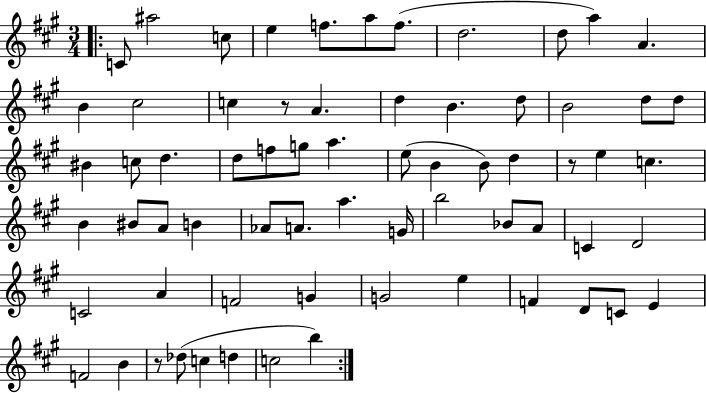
{
  \clef treble
  \numericTimeSignature
  \time 3/4
  \key a \major
  \repeat volta 2 { \bar ".|:" c'8 ais''2 c''8 | e''4 f''8. a''8 f''8.( | d''2. | d''8 a''4) a'4. | \break b'4 cis''2 | c''4 r8 a'4. | d''4 b'4. d''8 | b'2 d''8 d''8 | \break bis'4 c''8 d''4. | d''8 f''8 g''8 a''4. | e''8( b'4 b'8) d''4 | r8 e''4 c''4. | \break b'4 bis'8 a'8 b'4 | aes'8 a'8. a''4. g'16 | b''2 bes'8 a'8 | c'4 d'2 | \break c'2 a'4 | f'2 g'4 | g'2 e''4 | f'4 d'8 c'8 e'4 | \break f'2 b'4 | r8 des''8( c''4 d''4 | c''2 b''4) | }
}